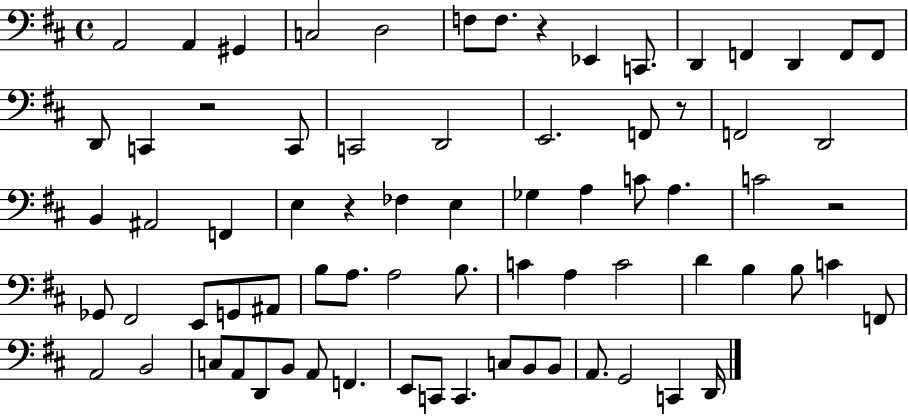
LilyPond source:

{
  \clef bass
  \time 4/4
  \defaultTimeSignature
  \key d \major
  a,2 a,4 gis,4 | c2 d2 | f8 f8. r4 ees,4 c,8. | d,4 f,4 d,4 f,8 f,8 | \break d,8 c,4 r2 c,8 | c,2 d,2 | e,2. f,8 r8 | f,2 d,2 | \break b,4 ais,2 f,4 | e4 r4 fes4 e4 | ges4 a4 c'8 a4. | c'2 r2 | \break ges,8 fis,2 e,8 g,8 ais,8 | b8 a8. a2 b8. | c'4 a4 c'2 | d'4 b4 b8 c'4 f,8 | \break a,2 b,2 | c8 a,8 d,8 b,8 a,8 f,4. | e,8 c,8 c,4. c8 b,8 b,8 | a,8. g,2 c,4 d,16 | \break \bar "|."
}